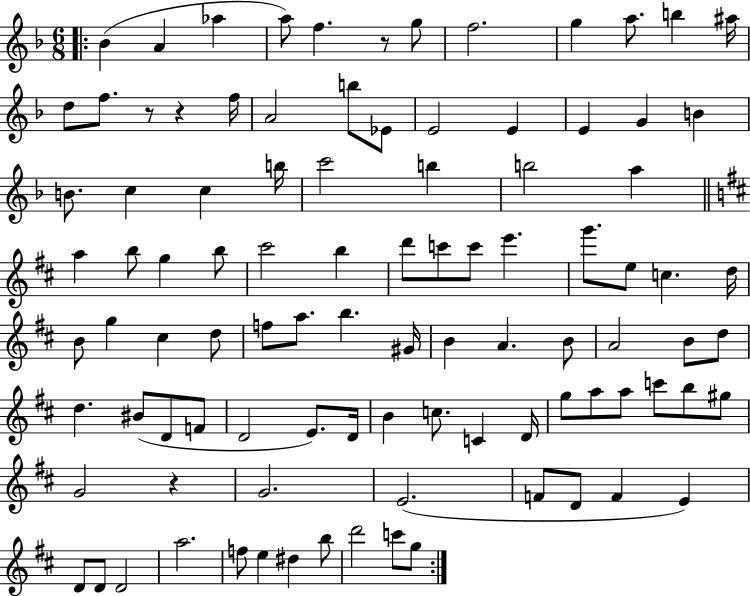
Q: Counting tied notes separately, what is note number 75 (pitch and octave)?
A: G#5